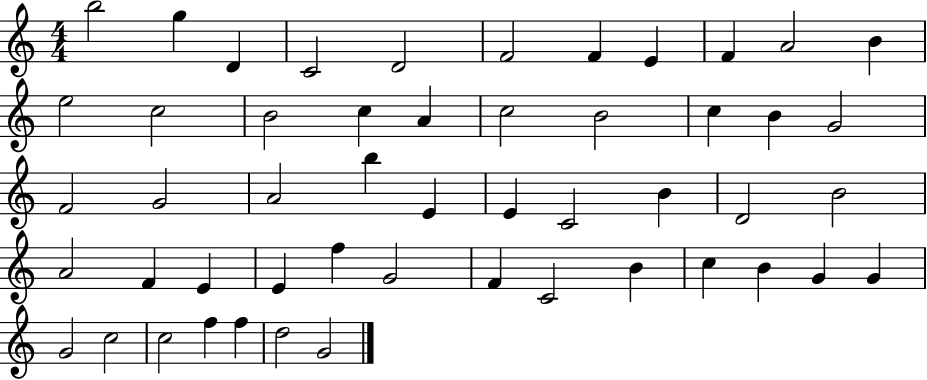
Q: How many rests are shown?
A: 0